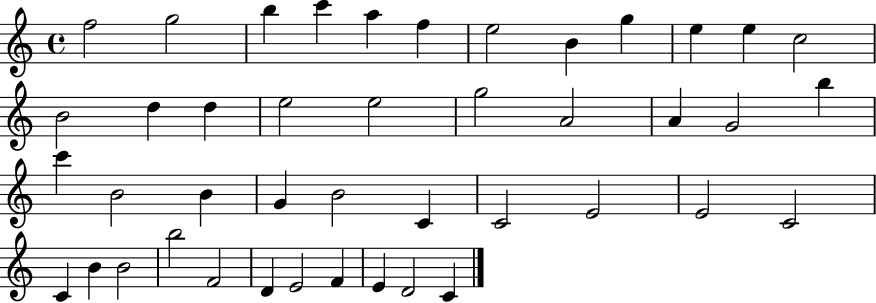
{
  \clef treble
  \time 4/4
  \defaultTimeSignature
  \key c \major
  f''2 g''2 | b''4 c'''4 a''4 f''4 | e''2 b'4 g''4 | e''4 e''4 c''2 | \break b'2 d''4 d''4 | e''2 e''2 | g''2 a'2 | a'4 g'2 b''4 | \break c'''4 b'2 b'4 | g'4 b'2 c'4 | c'2 e'2 | e'2 c'2 | \break c'4 b'4 b'2 | b''2 f'2 | d'4 e'2 f'4 | e'4 d'2 c'4 | \break \bar "|."
}